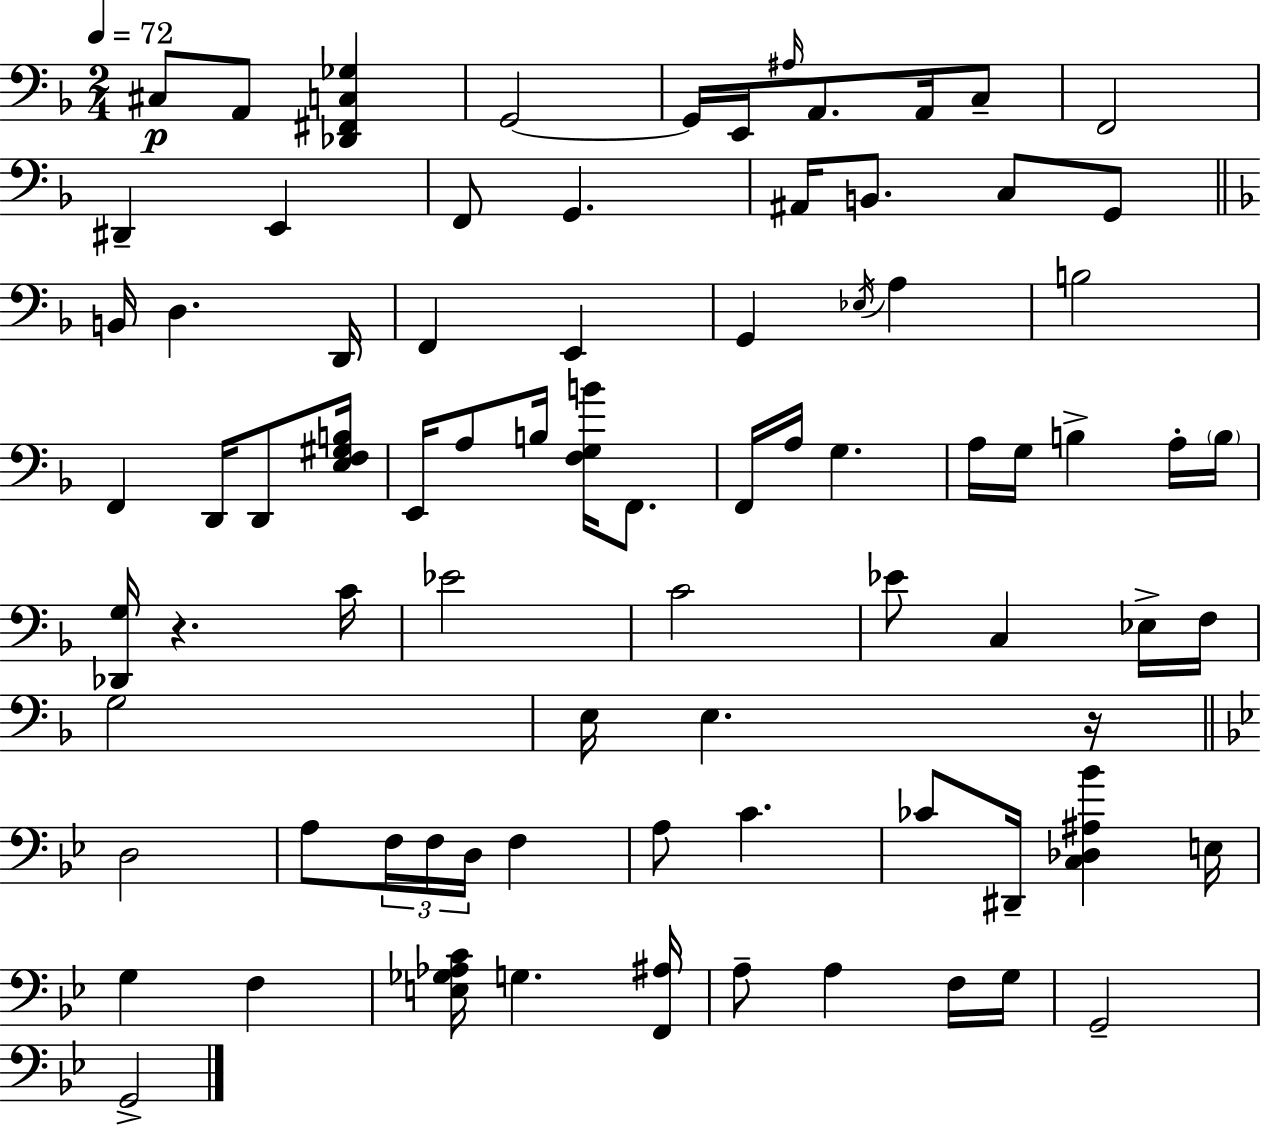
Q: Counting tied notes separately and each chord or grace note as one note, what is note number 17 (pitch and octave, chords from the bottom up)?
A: B2